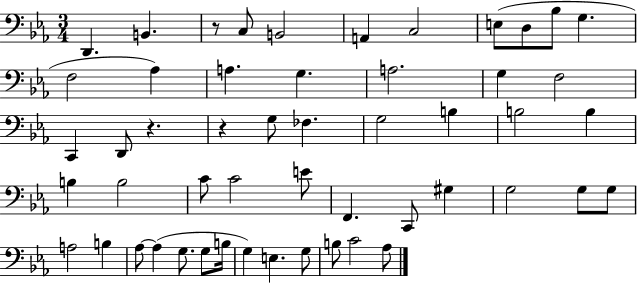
X:1
T:
M:3/4
L:1/8
K:Eb clef=bass
D,,3 =B,,3 | z C, =B,,4 | =A,,2 C,4 | (=E, D, B, G,3 |
F,4 A,2) | =A,3 G,3 | =A,6 | G,2 F,4 |
C,,2 D,, z3 | z2 G, _F,3 | G,4 =B,2 | =B,4 =B,2 |
=B,2 =B,4 | C C4 =E | F,,3 C,, ^G,2 | G,4 G, G, |
=A,4 =B,2 | A,- (A,2 G,3/2 G, =B,/2 | G,2) =E,3 G, | =B, C4 A, |]